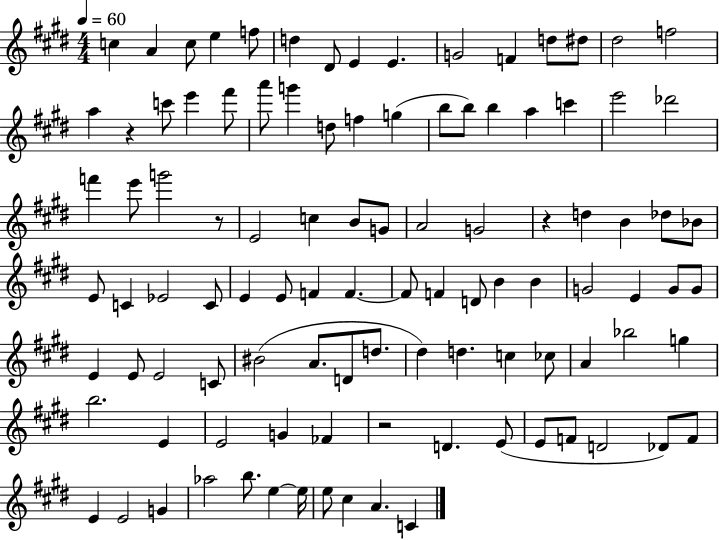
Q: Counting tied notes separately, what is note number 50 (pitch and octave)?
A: E4